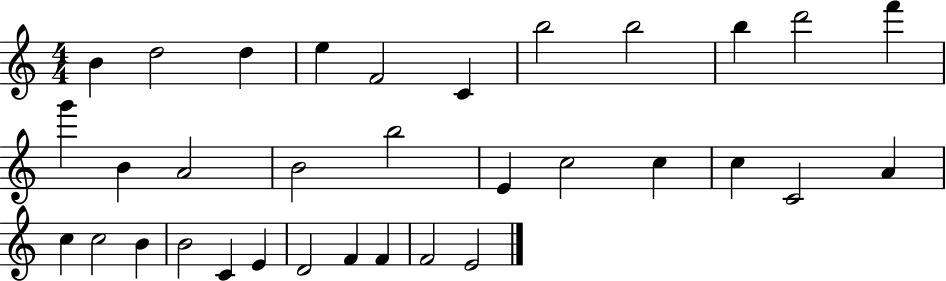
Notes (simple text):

B4/q D5/h D5/q E5/q F4/h C4/q B5/h B5/h B5/q D6/h F6/q G6/q B4/q A4/h B4/h B5/h E4/q C5/h C5/q C5/q C4/h A4/q C5/q C5/h B4/q B4/h C4/q E4/q D4/h F4/q F4/q F4/h E4/h